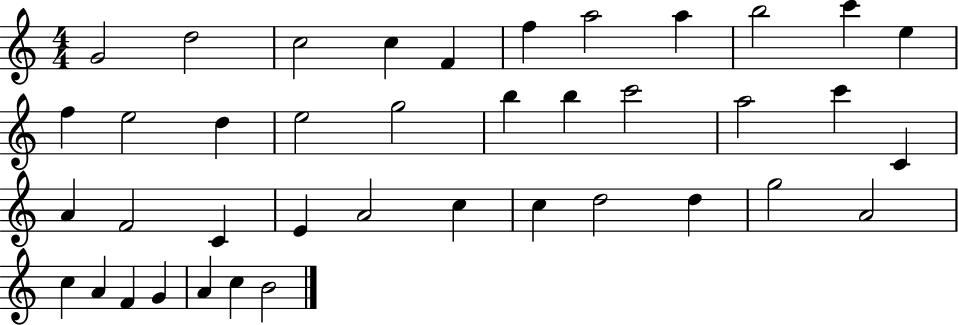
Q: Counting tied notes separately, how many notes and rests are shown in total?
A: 40